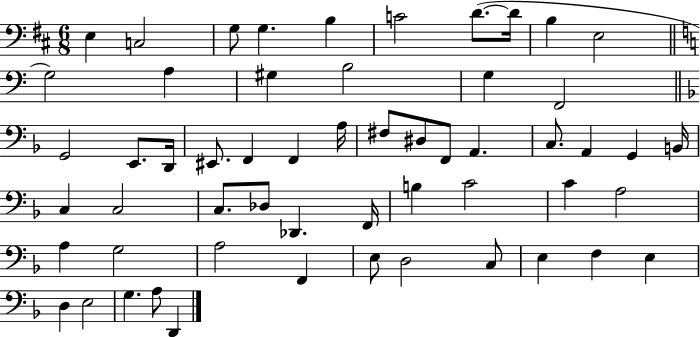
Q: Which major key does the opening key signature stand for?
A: D major